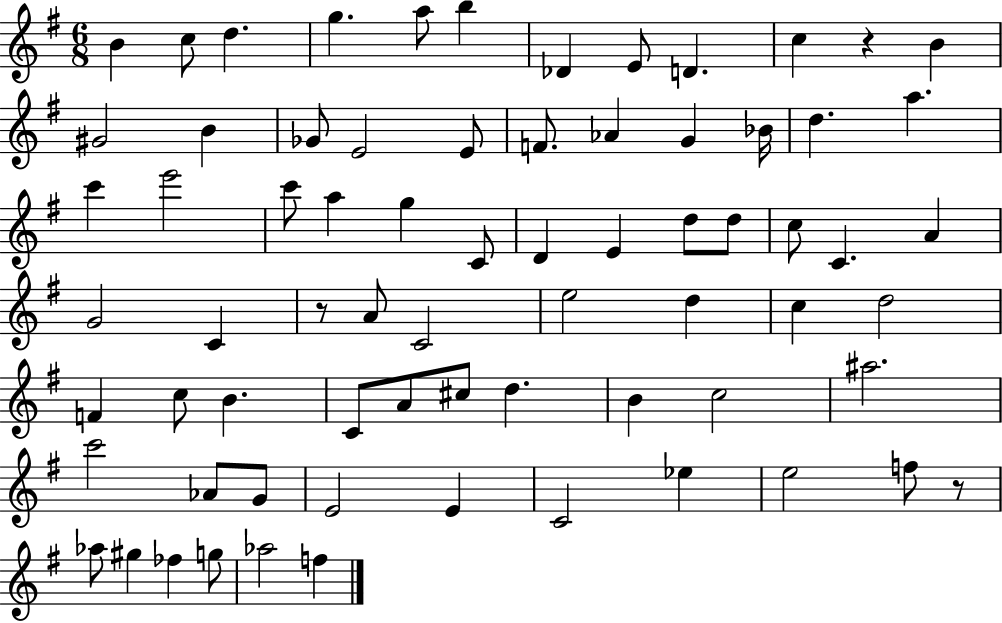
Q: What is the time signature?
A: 6/8